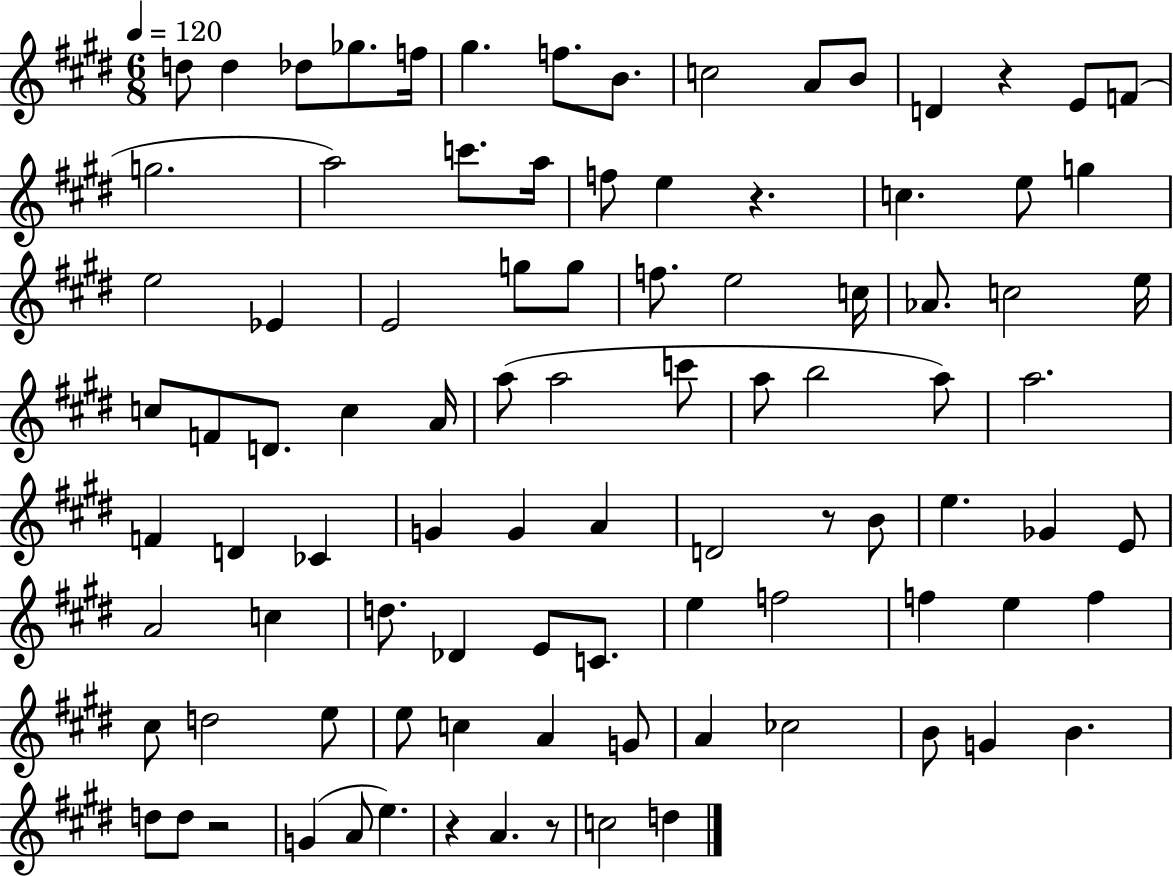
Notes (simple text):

D5/e D5/q Db5/e Gb5/e. F5/s G#5/q. F5/e. B4/e. C5/h A4/e B4/e D4/q R/q E4/e F4/e G5/h. A5/h C6/e. A5/s F5/e E5/q R/q. C5/q. E5/e G5/q E5/h Eb4/q E4/h G5/e G5/e F5/e. E5/h C5/s Ab4/e. C5/h E5/s C5/e F4/e D4/e. C5/q A4/s A5/e A5/h C6/e A5/e B5/h A5/e A5/h. F4/q D4/q Cb4/q G4/q G4/q A4/q D4/h R/e B4/e E5/q. Gb4/q E4/e A4/h C5/q D5/e. Db4/q E4/e C4/e. E5/q F5/h F5/q E5/q F5/q C#5/e D5/h E5/e E5/e C5/q A4/q G4/e A4/q Cb5/h B4/e G4/q B4/q. D5/e D5/e R/h G4/q A4/e E5/q. R/q A4/q. R/e C5/h D5/q